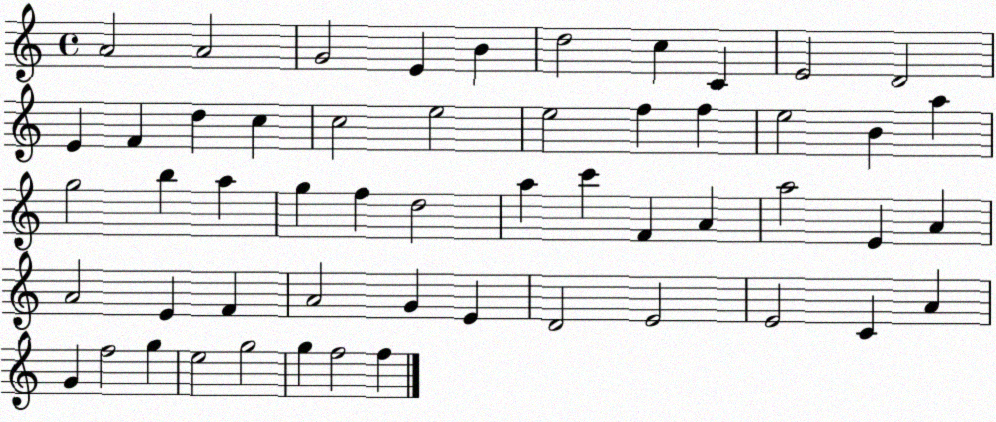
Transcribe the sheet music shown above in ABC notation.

X:1
T:
M:C
L:1/8
K:C
A4 A4 | G4 E2 B2 | d4 c2 C2 | E4 D4 |
E2 F2 d2 c2 | c4 e4 | e4 f2 f2 | e4 B2 a2 |
g4 b2 a2 | g2 f2 d4 | a2 c'2 F2 A2 | a4 E2 A2 |
A4 E2 F2 | A4 G2 E2 | D4 E4 | E4 C2 A2 |
G2 f4 g2 | e4 g4 | g2 f4 f2 |]